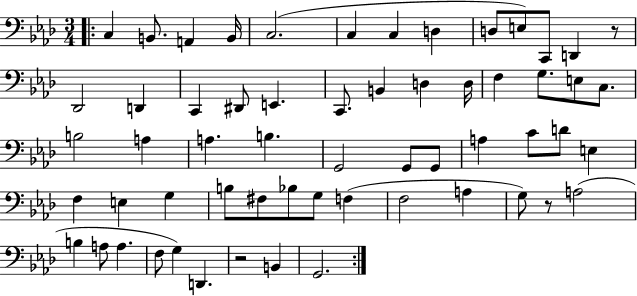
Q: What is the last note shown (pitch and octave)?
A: G2